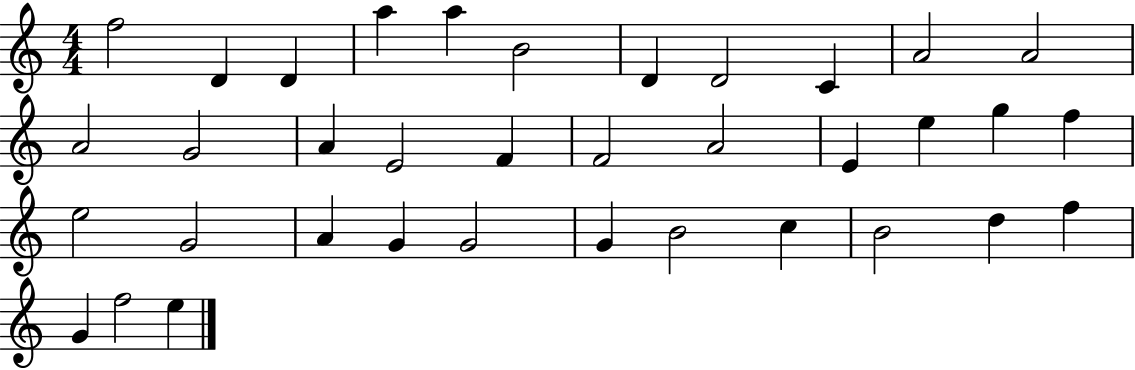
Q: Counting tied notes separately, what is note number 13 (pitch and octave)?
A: G4